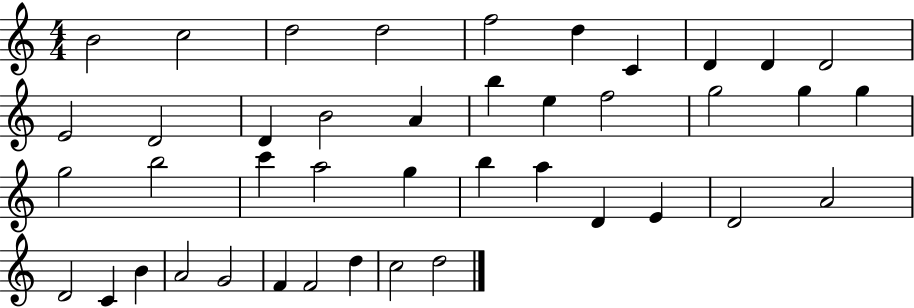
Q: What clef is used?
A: treble